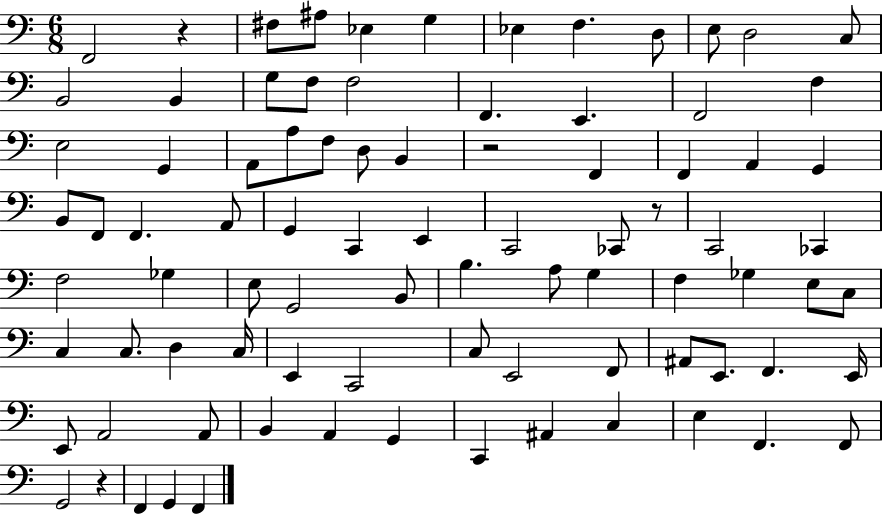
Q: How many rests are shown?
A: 4